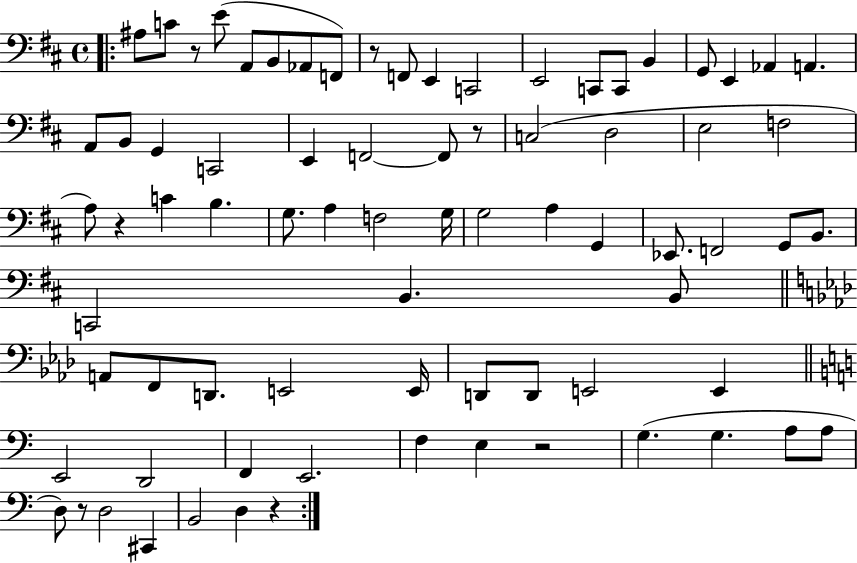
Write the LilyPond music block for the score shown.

{
  \clef bass
  \time 4/4
  \defaultTimeSignature
  \key d \major
  \repeat volta 2 { \bar ".|:" ais8 c'8 r8 e'8( a,8 b,8 aes,8 f,8) | r8 f,8 e,4 c,2 | e,2 c,8 c,8 b,4 | g,8 e,4 aes,4 a,4. | \break a,8 b,8 g,4 c,2 | e,4 f,2~ f,8 r8 | c2( d2 | e2 f2 | \break a8) r4 c'4 b4. | g8. a4 f2 g16 | g2 a4 g,4 | ees,8. f,2 g,8 b,8. | \break c,2 b,4. b,8 | \bar "||" \break \key aes \major a,8 f,8 d,8. e,2 e,16 | d,8 d,8 e,2 e,4 | \bar "||" \break \key c \major e,2 d,2 | f,4 e,2. | f4 e4 r2 | g4.( g4. a8 a8 | \break d8) r8 d2 cis,4 | b,2 d4 r4 | }
}